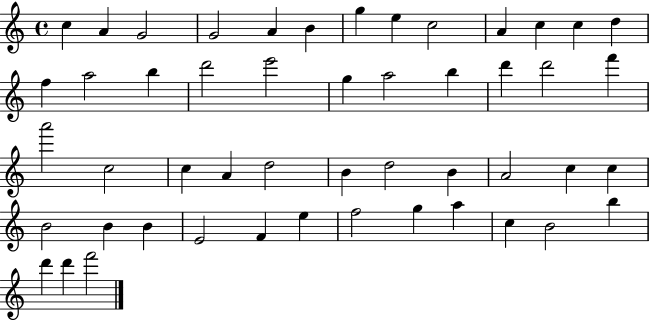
{
  \clef treble
  \time 4/4
  \defaultTimeSignature
  \key c \major
  c''4 a'4 g'2 | g'2 a'4 b'4 | g''4 e''4 c''2 | a'4 c''4 c''4 d''4 | \break f''4 a''2 b''4 | d'''2 e'''2 | g''4 a''2 b''4 | d'''4 d'''2 f'''4 | \break a'''2 c''2 | c''4 a'4 d''2 | b'4 d''2 b'4 | a'2 c''4 c''4 | \break b'2 b'4 b'4 | e'2 f'4 e''4 | f''2 g''4 a''4 | c''4 b'2 b''4 | \break d'''4 d'''4 f'''2 | \bar "|."
}